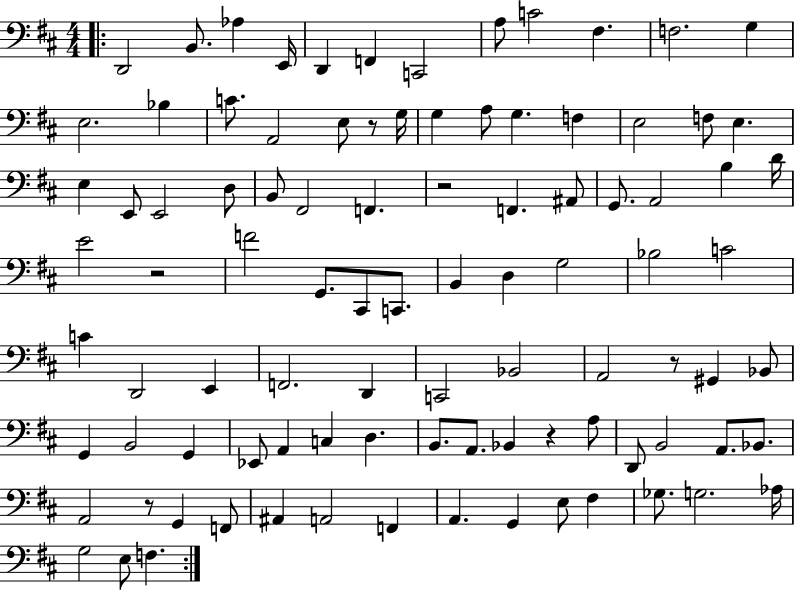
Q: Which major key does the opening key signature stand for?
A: D major